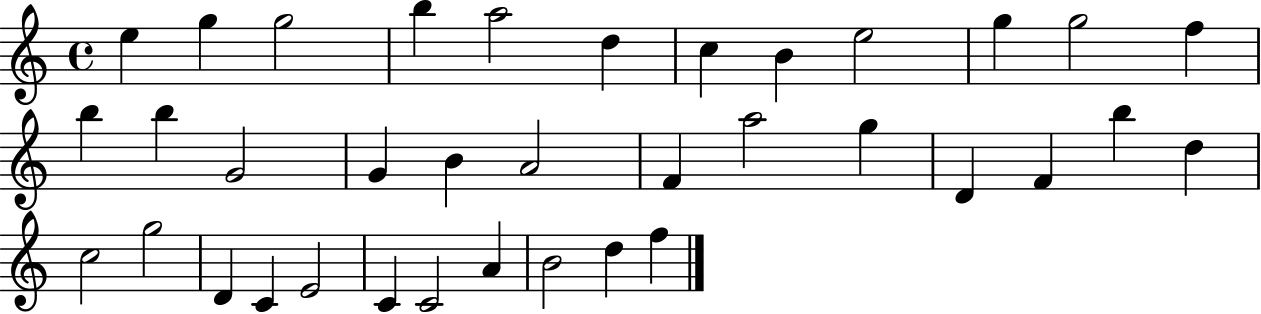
X:1
T:
M:C
L:1/8
K:C
e2 g2 g4 | b2 a4 d2 | c2 B2 e4 | g2 g4 f2 |
b2 b2 G4 | G2 B2 A4 | F2 a4 g2 | D2 F2 b2 d2 |
c4 g4 | D2 C2 E4 | C2 C4 A2 | B4 d2 f2 |]